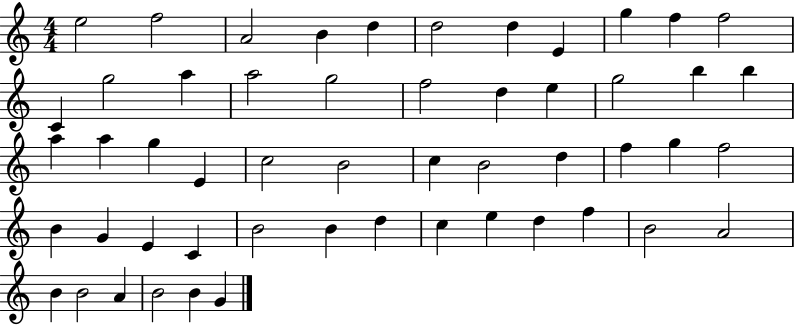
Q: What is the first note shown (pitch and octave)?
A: E5